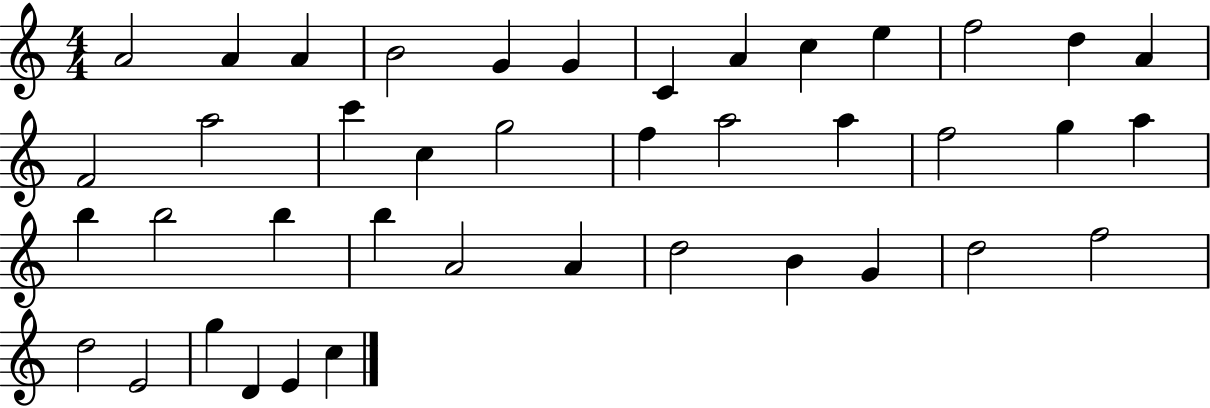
X:1
T:
M:4/4
L:1/8
K:C
A4 A2 A2 | B4 G2 G2 | C2 A2 c2 e2 | f4 d2 A2 |
F4 a4 | c'2 c2 g4 | f2 a4 a2 | f4 g2 a2 |
b2 b4 b2 | b2 A4 A2 | d4 B2 G2 | d4 f4 |
d4 E4 | g2 D2 E2 c2 |]